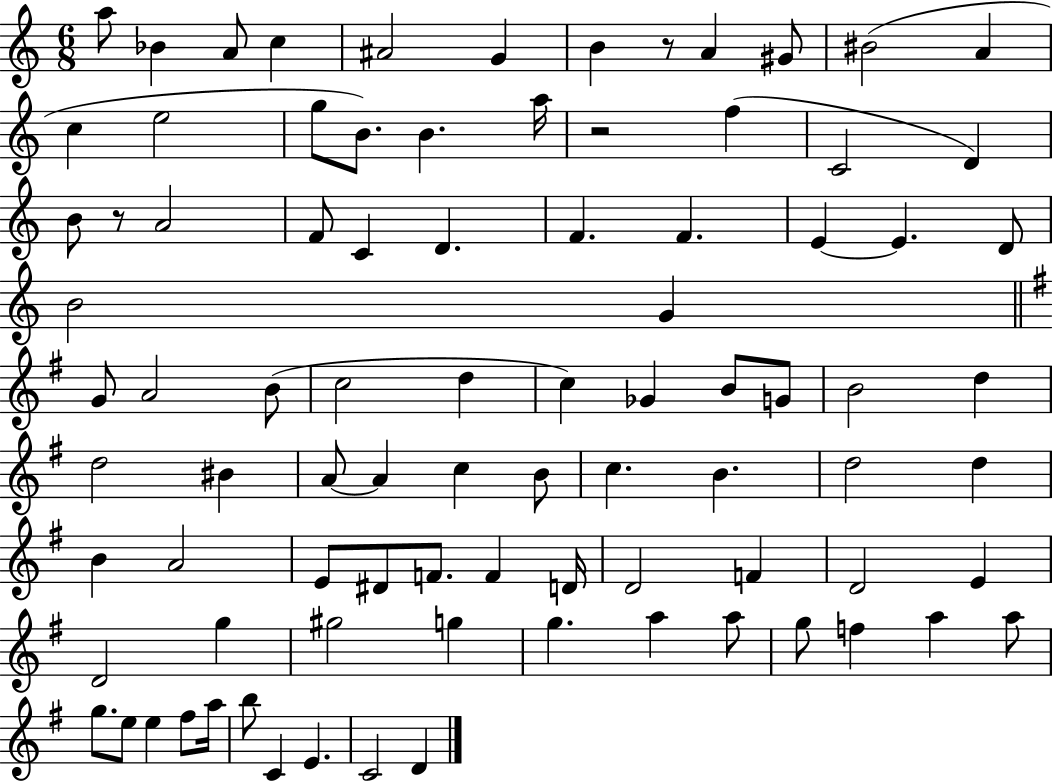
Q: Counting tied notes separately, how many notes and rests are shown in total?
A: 88